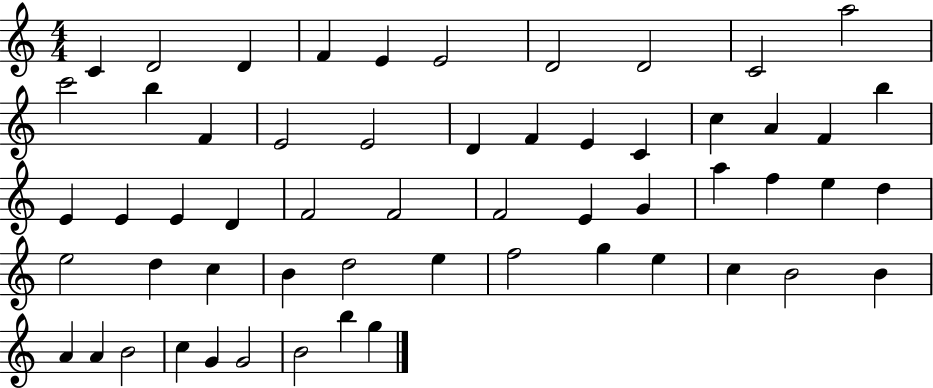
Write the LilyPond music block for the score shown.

{
  \clef treble
  \numericTimeSignature
  \time 4/4
  \key c \major
  c'4 d'2 d'4 | f'4 e'4 e'2 | d'2 d'2 | c'2 a''2 | \break c'''2 b''4 f'4 | e'2 e'2 | d'4 f'4 e'4 c'4 | c''4 a'4 f'4 b''4 | \break e'4 e'4 e'4 d'4 | f'2 f'2 | f'2 e'4 g'4 | a''4 f''4 e''4 d''4 | \break e''2 d''4 c''4 | b'4 d''2 e''4 | f''2 g''4 e''4 | c''4 b'2 b'4 | \break a'4 a'4 b'2 | c''4 g'4 g'2 | b'2 b''4 g''4 | \bar "|."
}